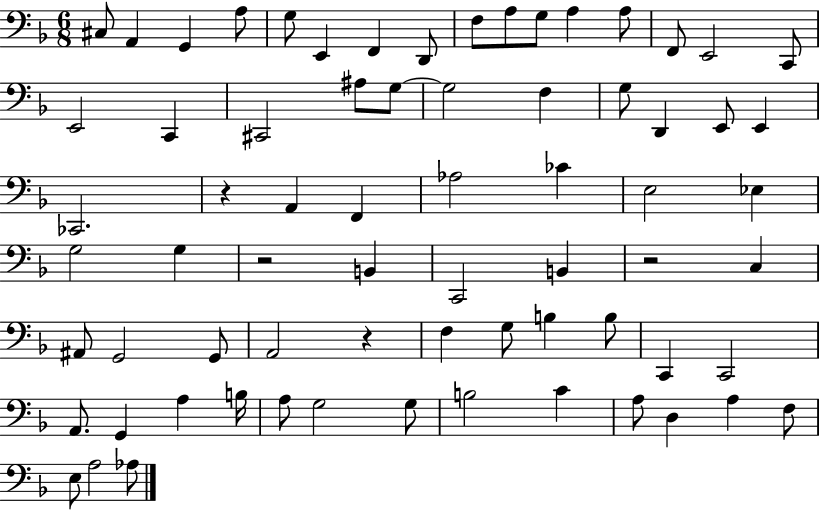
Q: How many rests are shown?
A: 4